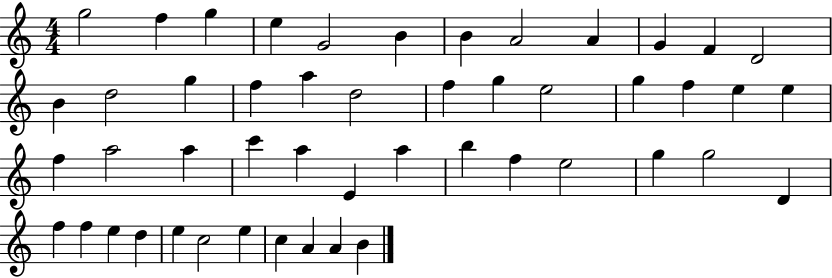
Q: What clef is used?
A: treble